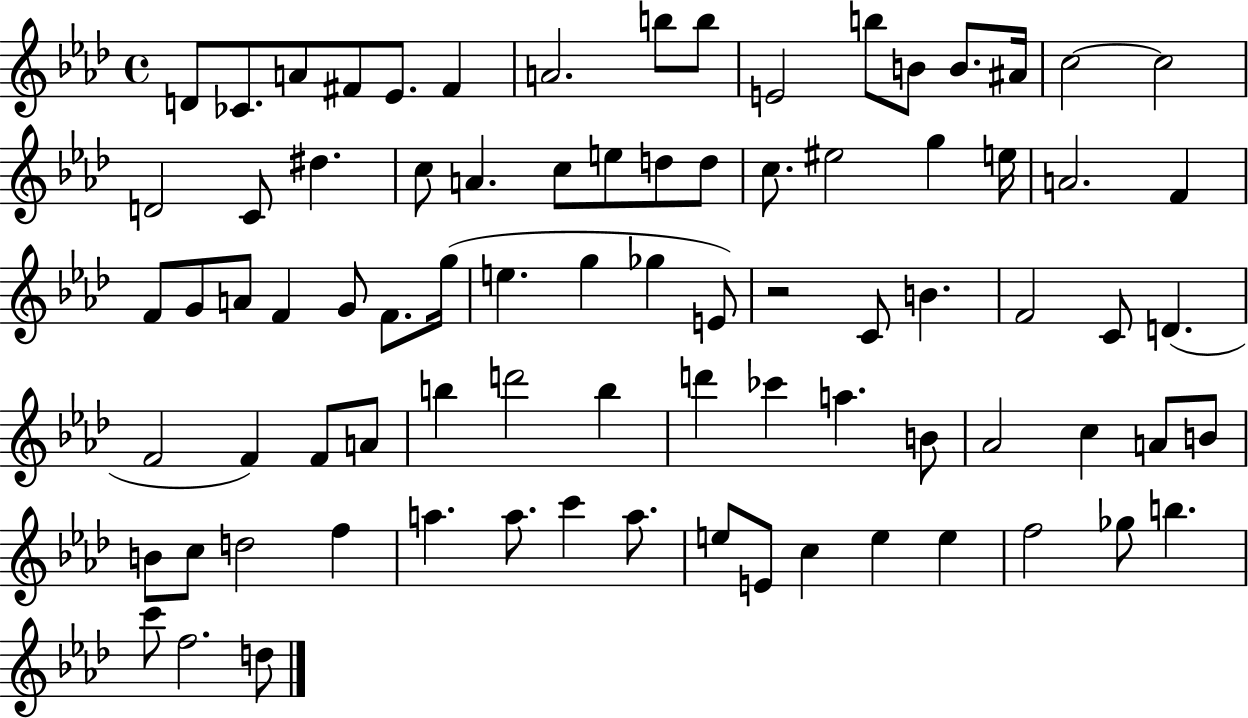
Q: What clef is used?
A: treble